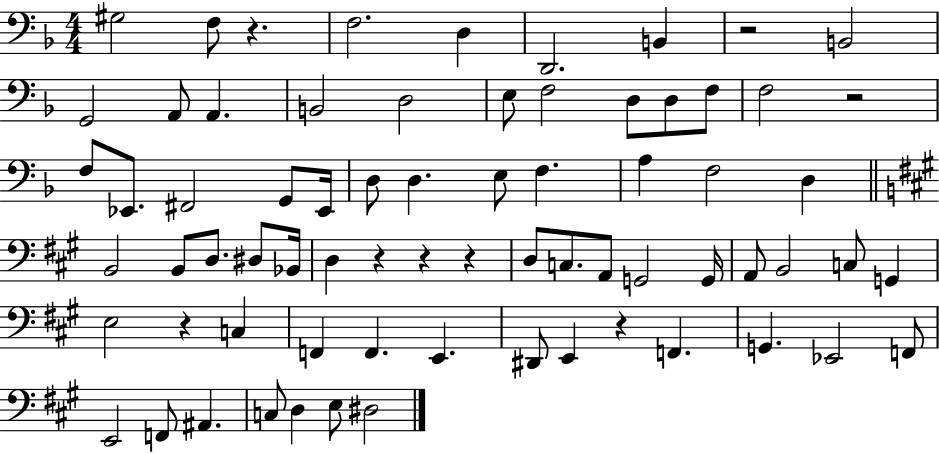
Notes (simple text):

G#3/h F3/e R/q. F3/h. D3/q D2/h. B2/q R/h B2/h G2/h A2/e A2/q. B2/h D3/h E3/e F3/h D3/e D3/e F3/e F3/h R/h F3/e Eb2/e. F#2/h G2/e Eb2/s D3/e D3/q. E3/e F3/q. A3/q F3/h D3/q B2/h B2/e D3/e. D#3/e Bb2/s D3/q R/q R/q R/q D3/e C3/e. A2/e G2/h G2/s A2/e B2/h C3/e G2/q E3/h R/q C3/q F2/q F2/q. E2/q. D#2/e E2/q R/q F2/q. G2/q. Eb2/h F2/e E2/h F2/e A#2/q. C3/e D3/q E3/e D#3/h